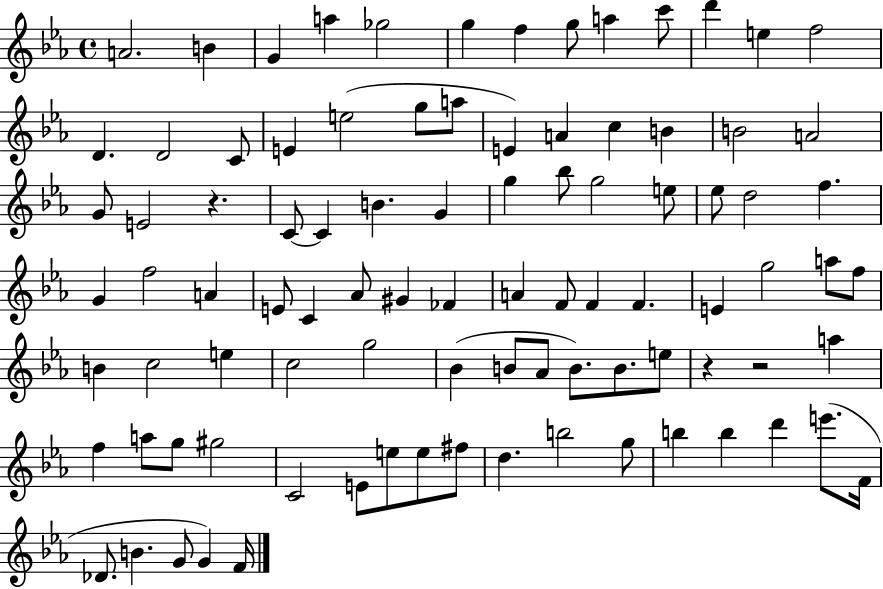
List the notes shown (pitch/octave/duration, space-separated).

A4/h. B4/q G4/q A5/q Gb5/h G5/q F5/q G5/e A5/q C6/e D6/q E5/q F5/h D4/q. D4/h C4/e E4/q E5/h G5/e A5/e E4/q A4/q C5/q B4/q B4/h A4/h G4/e E4/h R/q. C4/e C4/q B4/q. G4/q G5/q Bb5/e G5/h E5/e Eb5/e D5/h F5/q. G4/q F5/h A4/q E4/e C4/q Ab4/e G#4/q Fb4/q A4/q F4/e F4/q F4/q. E4/q G5/h A5/e F5/e B4/q C5/h E5/q C5/h G5/h Bb4/q B4/e Ab4/e B4/e. B4/e. E5/e R/q R/h A5/q F5/q A5/e G5/e G#5/h C4/h E4/e E5/e E5/e F#5/e D5/q. B5/h G5/e B5/q B5/q D6/q E6/e. F4/s Db4/e. B4/q. G4/e G4/q F4/s